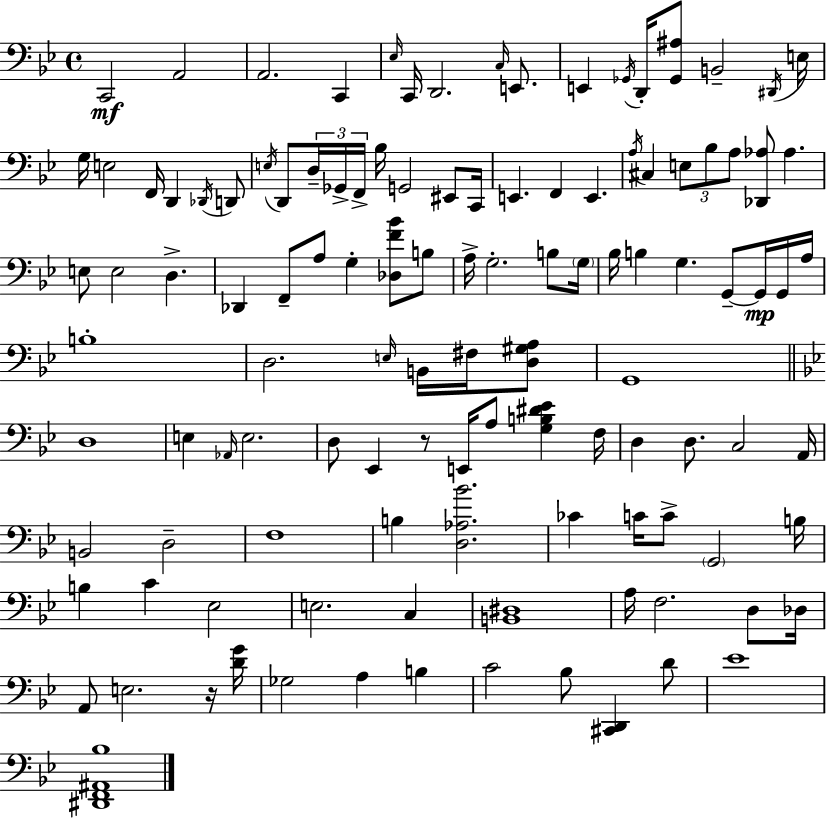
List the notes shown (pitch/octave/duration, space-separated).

C2/h A2/h A2/h. C2/q {Eb3/s} C2/s D2/h. {C3/s} E2/e. E2/q {Gb2/s} D2/s [Gb2,A#3]/e B2/h {D#2/s} E3/s G3/s E3/h F2/s D2/q {Db2/s} D2/e {E3/s} D2/e 3(D3/s Gb2/s F2/s) Bb3/s G2/h E#2/e C2/s E2/q. F2/q E2/q. {A3/s} C#3/q 3(E3/e Bb3/e A3/e) [Db2,Ab3]/e Ab3/q. E3/e E3/h D3/q. Db2/q F2/e A3/e G3/q [Db3,F4,Bb4]/e B3/e A3/s G3/h. B3/e G3/s Bb3/s B3/q G3/q. G2/e G2/s G2/s A3/s B3/w D3/h. {E3/s} B2/s F#3/s [D3,G#3,A3]/e G2/w D3/w E3/q {Ab2/s} E3/h. D3/e Eb2/q R/e E2/s A3/e [G3,B3,D#4,Eb4]/q F3/s D3/q D3/e. C3/h A2/s B2/h D3/h F3/w B3/q [D3,Ab3,Bb4]/h. Cb4/q C4/s C4/e G2/h B3/s B3/q C4/q Eb3/h E3/h. C3/q [B2,D#3]/w A3/s F3/h. D3/e Db3/s A2/e E3/h. R/s [D4,G4]/s Gb3/h A3/q B3/q C4/h Bb3/e [C#2,D2]/q D4/e Eb4/w [D#2,F2,A#2,Bb3]/w